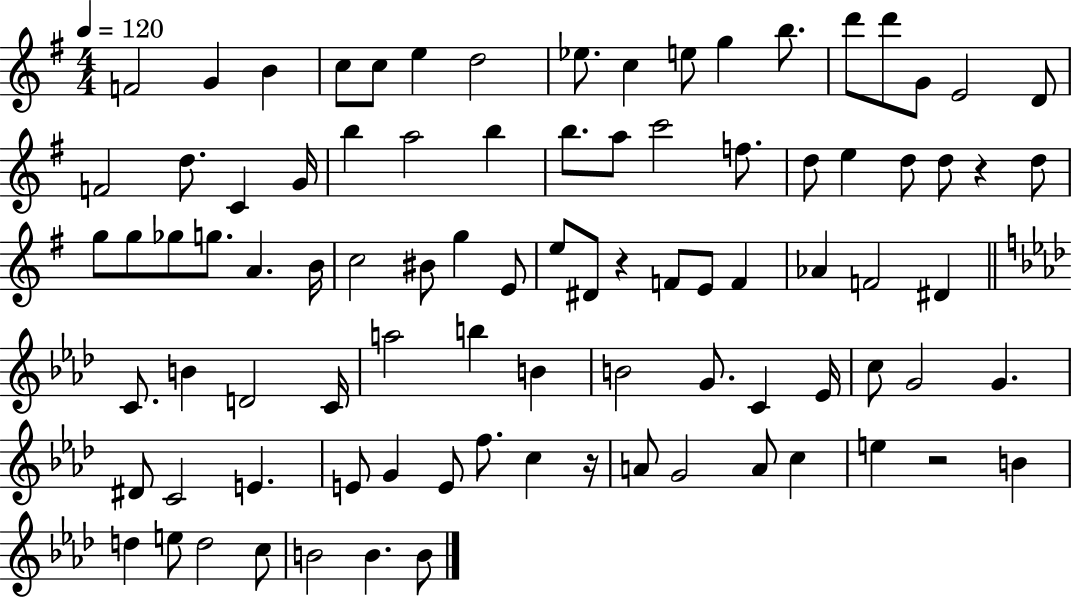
{
  \clef treble
  \numericTimeSignature
  \time 4/4
  \key g \major
  \tempo 4 = 120
  f'2 g'4 b'4 | c''8 c''8 e''4 d''2 | ees''8. c''4 e''8 g''4 b''8. | d'''8 d'''8 g'8 e'2 d'8 | \break f'2 d''8. c'4 g'16 | b''4 a''2 b''4 | b''8. a''8 c'''2 f''8. | d''8 e''4 d''8 d''8 r4 d''8 | \break g''8 g''8 ges''8 g''8. a'4. b'16 | c''2 bis'8 g''4 e'8 | e''8 dis'8 r4 f'8 e'8 f'4 | aes'4 f'2 dis'4 | \break \bar "||" \break \key aes \major c'8. b'4 d'2 c'16 | a''2 b''4 b'4 | b'2 g'8. c'4 ees'16 | c''8 g'2 g'4. | \break dis'8 c'2 e'4. | e'8 g'4 e'8 f''8. c''4 r16 | a'8 g'2 a'8 c''4 | e''4 r2 b'4 | \break d''4 e''8 d''2 c''8 | b'2 b'4. b'8 | \bar "|."
}